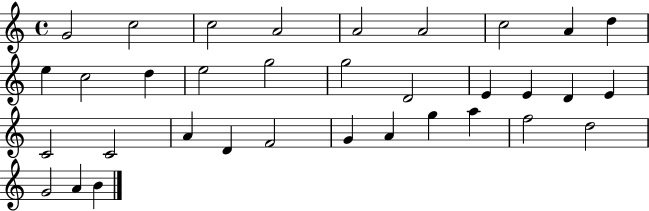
{
  \clef treble
  \time 4/4
  \defaultTimeSignature
  \key c \major
  g'2 c''2 | c''2 a'2 | a'2 a'2 | c''2 a'4 d''4 | \break e''4 c''2 d''4 | e''2 g''2 | g''2 d'2 | e'4 e'4 d'4 e'4 | \break c'2 c'2 | a'4 d'4 f'2 | g'4 a'4 g''4 a''4 | f''2 d''2 | \break g'2 a'4 b'4 | \bar "|."
}